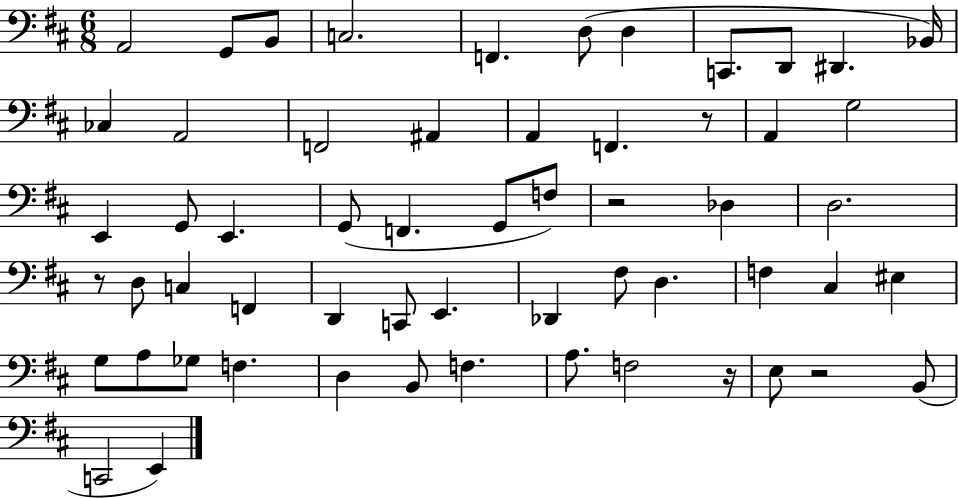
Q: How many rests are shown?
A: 5